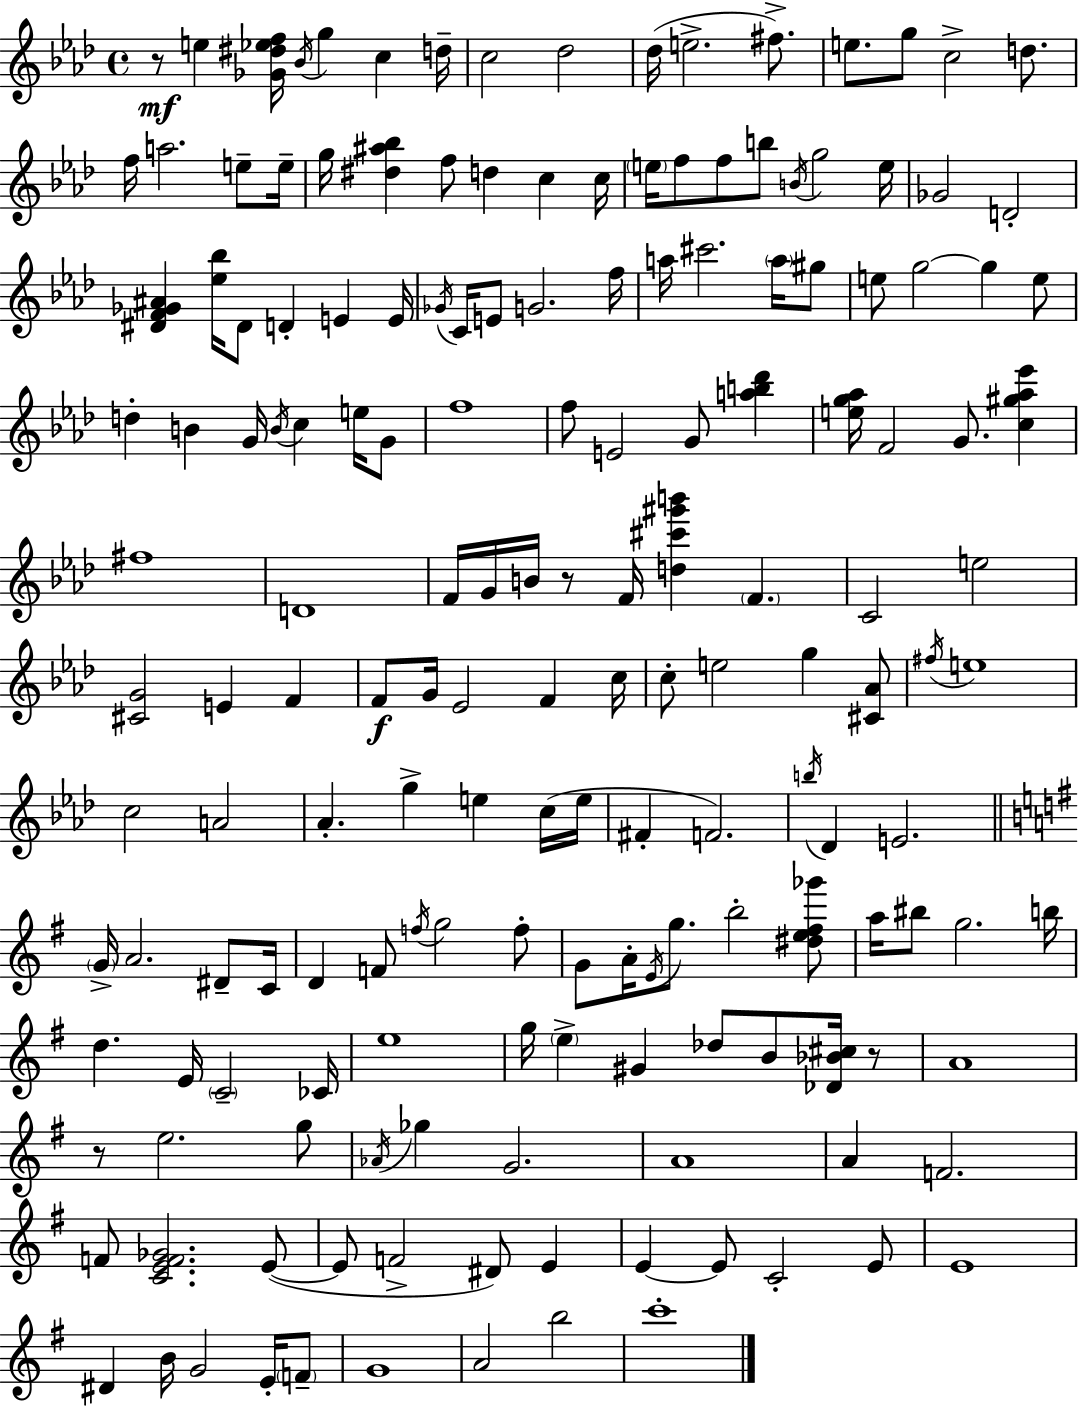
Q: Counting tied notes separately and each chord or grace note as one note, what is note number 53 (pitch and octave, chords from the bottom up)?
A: E5